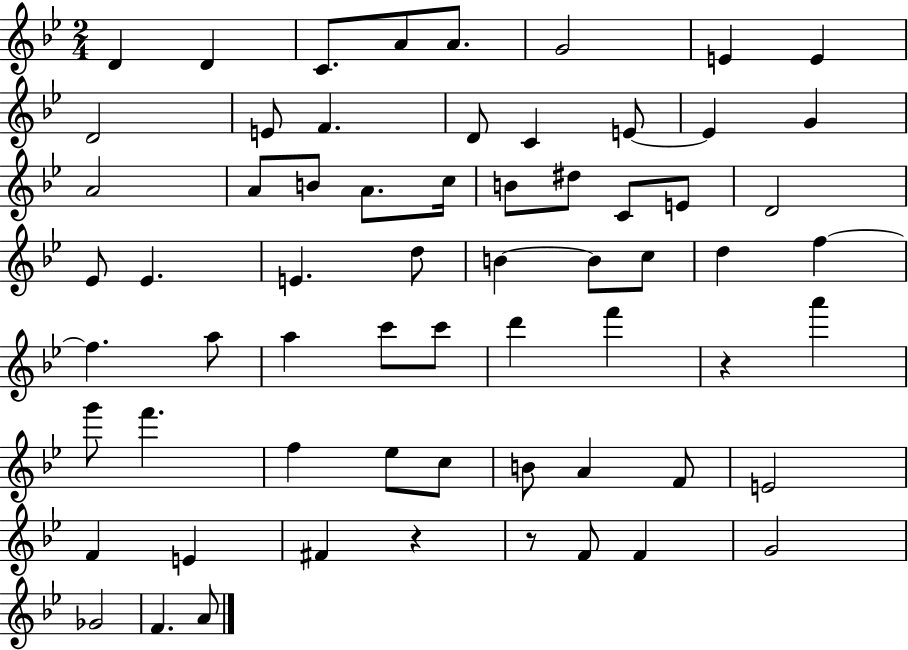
X:1
T:
M:2/4
L:1/8
K:Bb
D2 D2 | C3/2 A A3/2 | G4 | =E2 =E2 |
D4 | =E F3 | D C2 =E- | =E2 G2 |
A4 | A =B A3/2 c/2 | =B ^d C =E | D4 |
E E3 | =E3 d | =B2- =B c | d2 f2- |
f3 a | a2 c' c' | d'2 f'2 | z2 a'2 |
g' f'3 | f2 e c | =B A2 F | =E4 |
F2 =E2 | ^F2 z2 | z F F2 | G4 |
_G4 | F3 A |]